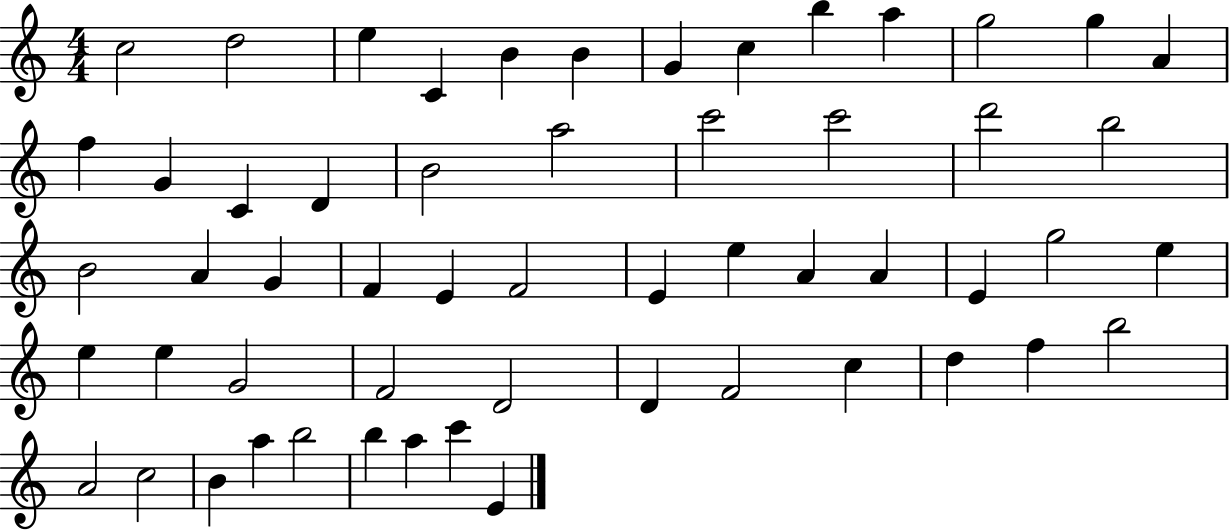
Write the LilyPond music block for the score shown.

{
  \clef treble
  \numericTimeSignature
  \time 4/4
  \key c \major
  c''2 d''2 | e''4 c'4 b'4 b'4 | g'4 c''4 b''4 a''4 | g''2 g''4 a'4 | \break f''4 g'4 c'4 d'4 | b'2 a''2 | c'''2 c'''2 | d'''2 b''2 | \break b'2 a'4 g'4 | f'4 e'4 f'2 | e'4 e''4 a'4 a'4 | e'4 g''2 e''4 | \break e''4 e''4 g'2 | f'2 d'2 | d'4 f'2 c''4 | d''4 f''4 b''2 | \break a'2 c''2 | b'4 a''4 b''2 | b''4 a''4 c'''4 e'4 | \bar "|."
}